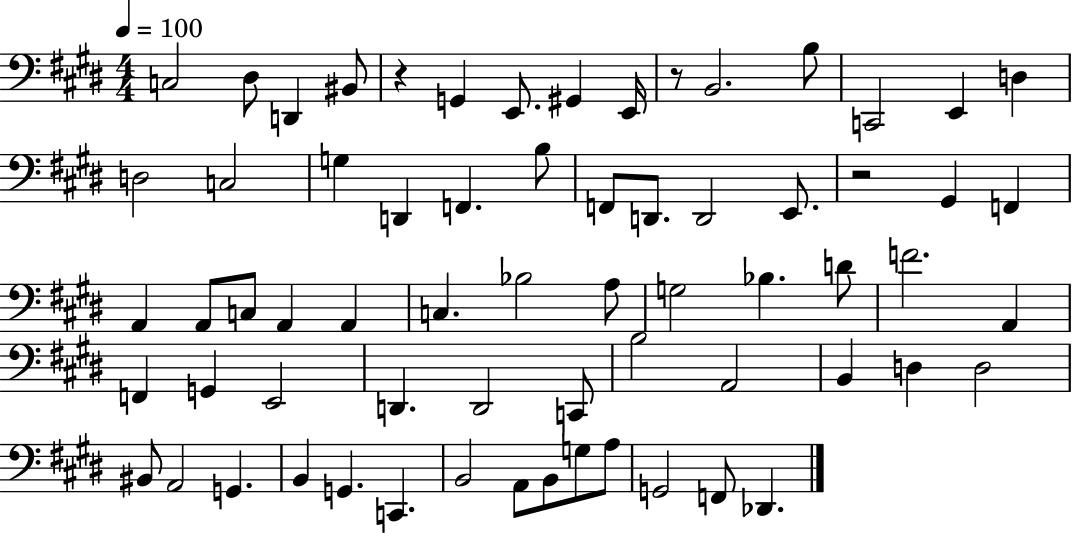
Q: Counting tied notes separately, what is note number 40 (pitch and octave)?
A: G2